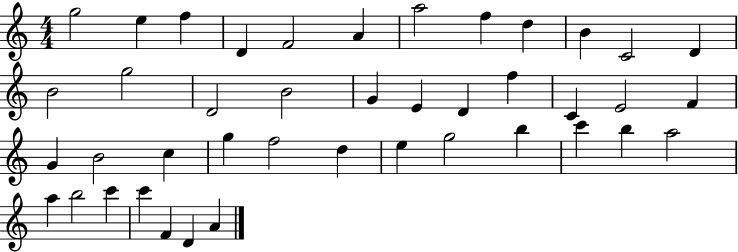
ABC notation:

X:1
T:
M:4/4
L:1/8
K:C
g4 e2 f2 | D2 F4 A2 | a4 f2 d2 | B2 C4 D2 |
B4 g4 | D4 B4 | G2 E2 D2 f2 | C2 E4 F2 |
G2 B4 c2 | g2 f4 d2 | e2 g4 b2 | c'2 b2 a4 |
a2 b4 c'2 | c'2 F2 D2 A2 |]